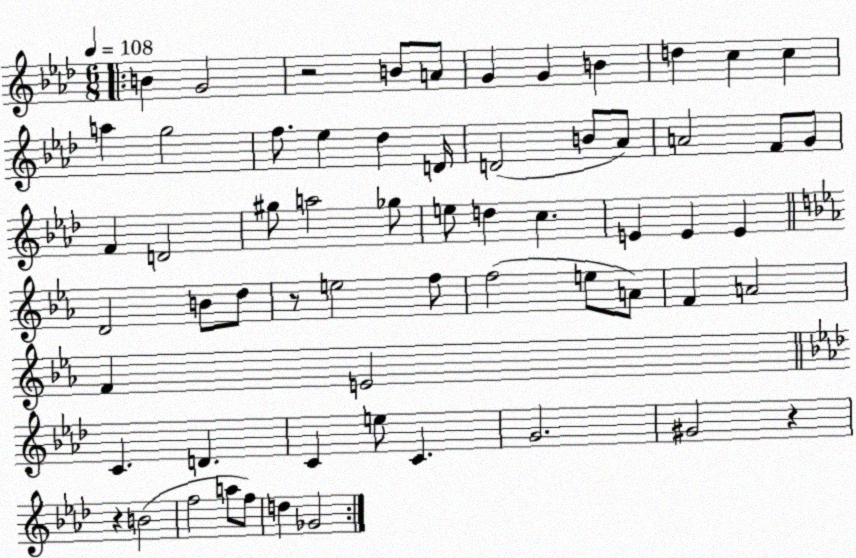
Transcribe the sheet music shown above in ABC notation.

X:1
T:
M:6/8
L:1/8
Q:1/4=108
K:Ab
|: =B2 G4 | z4 =B =A | G2 G2 =B2 | =d2 c2 c2 |
=a2 g4 | f3/2 e2 d2 =D/2 | (=D4 =B A) | =A4 F G |
F2 =D4 | ^g =a4 _g | =e =d2 c3 | =E2 =E2 =E2 ||
K:Eb
D4 =B d | z =e4 f | (f4 =e =A) | F2 =A4 |
F2 =E4 ||
K:Ab
C3 =D3 | C2 =e C3 | G6 | ^G4 z2 |
z2 (=B4 | f4 =a f) | =d2 _G4 :|